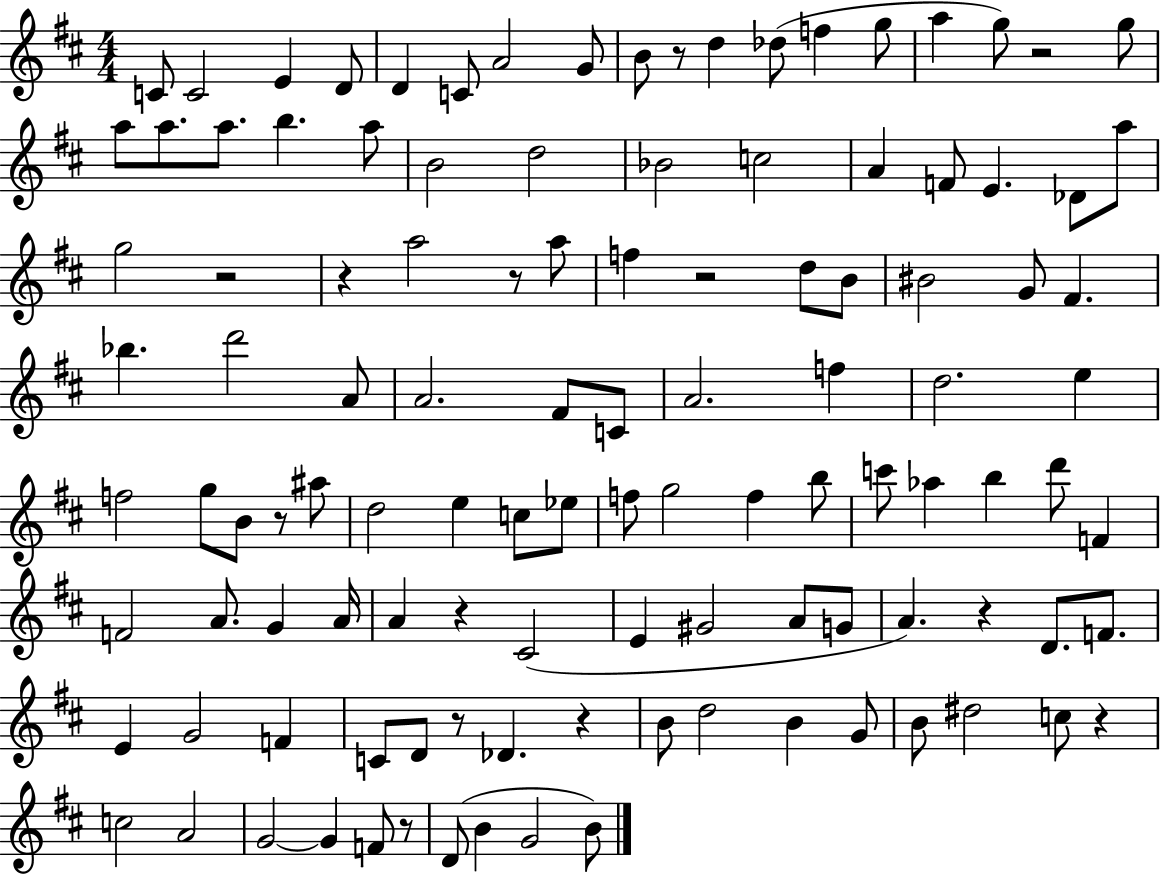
C4/e C4/h E4/q D4/e D4/q C4/e A4/h G4/e B4/e R/e D5/q Db5/e F5/q G5/e A5/q G5/e R/h G5/e A5/e A5/e. A5/e. B5/q. A5/e B4/h D5/h Bb4/h C5/h A4/q F4/e E4/q. Db4/e A5/e G5/h R/h R/q A5/h R/e A5/e F5/q R/h D5/e B4/e B#4/h G4/e F#4/q. Bb5/q. D6/h A4/e A4/h. F#4/e C4/e A4/h. F5/q D5/h. E5/q F5/h G5/e B4/e R/e A#5/e D5/h E5/q C5/e Eb5/e F5/e G5/h F5/q B5/e C6/e Ab5/q B5/q D6/e F4/q F4/h A4/e. G4/q A4/s A4/q R/q C#4/h E4/q G#4/h A4/e G4/e A4/q. R/q D4/e. F4/e. E4/q G4/h F4/q C4/e D4/e R/e Db4/q. R/q B4/e D5/h B4/q G4/e B4/e D#5/h C5/e R/q C5/h A4/h G4/h G4/q F4/e R/e D4/e B4/q G4/h B4/e